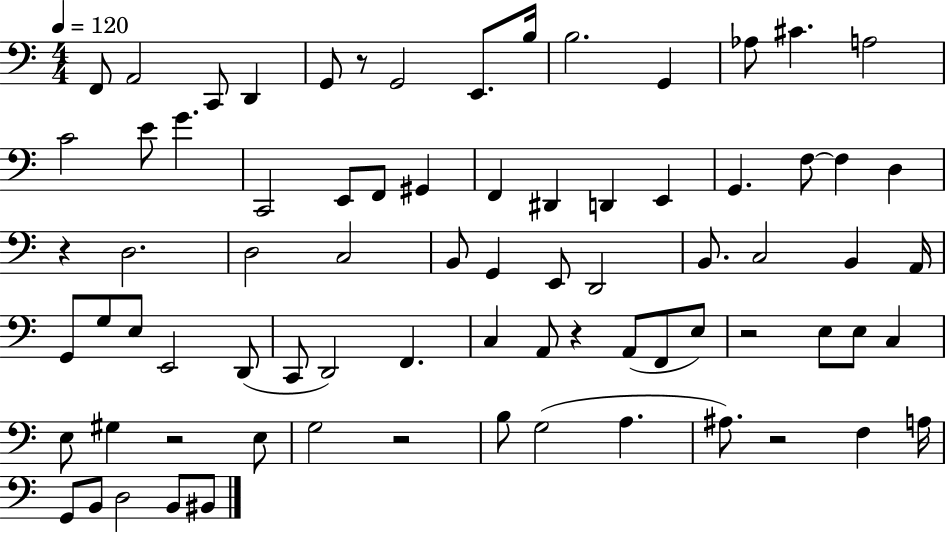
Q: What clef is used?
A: bass